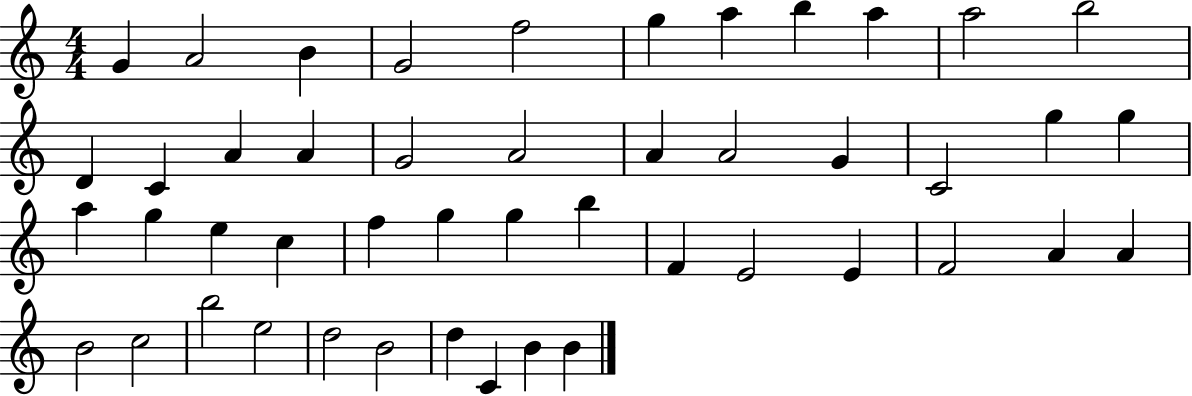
X:1
T:
M:4/4
L:1/8
K:C
G2 A4 B2 | G4 f4 | g2 a2 b2 a2 | a4 b4 |
D2 C2 A2 A2 | G4 A4 | A2 A4 G2 | C4 g2 g2 |
a2 g2 e2 c2 | f2 g2 g2 b2 | F2 E4 E2 | F4 A2 A2 |
B4 c4 | b4 e4 | d4 B4 | d2 C2 B2 B2 |]